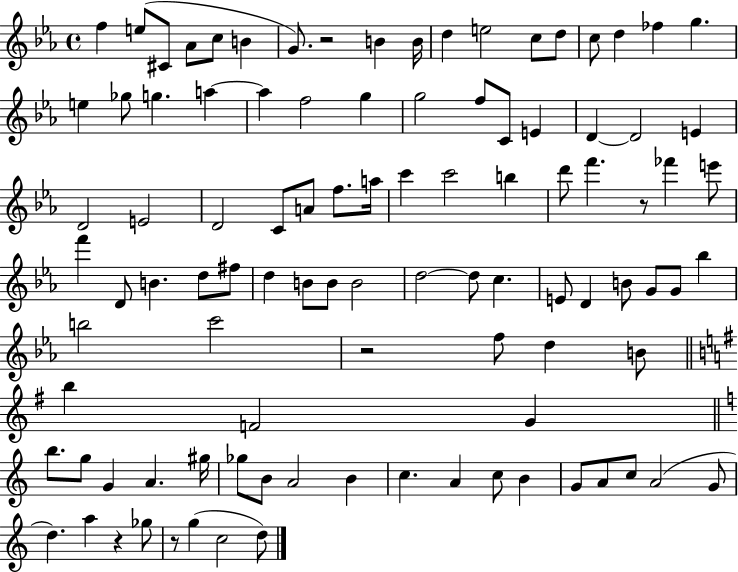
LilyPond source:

{
  \clef treble
  \time 4/4
  \defaultTimeSignature
  \key ees \major
  f''4 e''8( cis'8 aes'8 c''8 b'4 | g'8.) r2 b'4 b'16 | d''4 e''2 c''8 d''8 | c''8 d''4 fes''4 g''4. | \break e''4 ges''8 g''4. a''4~ | a''4 f''2 g''4 | g''2 f''8 c'8 e'4 | d'4~ d'2 e'4 | \break d'2 e'2 | d'2 c'8 a'8 f''8. a''16 | c'''4 c'''2 b''4 | d'''8 f'''4. r8 fes'''4 e'''8 | \break f'''4 d'8 b'4. d''8 fis''8 | d''4 b'8 b'8 b'2 | d''2~ d''8 c''4. | e'8 d'4 b'8 g'8 g'8 bes''4 | \break b''2 c'''2 | r2 f''8 d''4 b'8 | \bar "||" \break \key e \minor b''4 f'2 g'4 | \bar "||" \break \key c \major b''8. g''8 g'4 a'4. gis''16 | ges''8 b'8 a'2 b'4 | c''4. a'4 c''8 b'4 | g'8 a'8 c''8 a'2( g'8 | \break d''4.) a''4 r4 ges''8 | r8 g''4( c''2 d''8) | \bar "|."
}